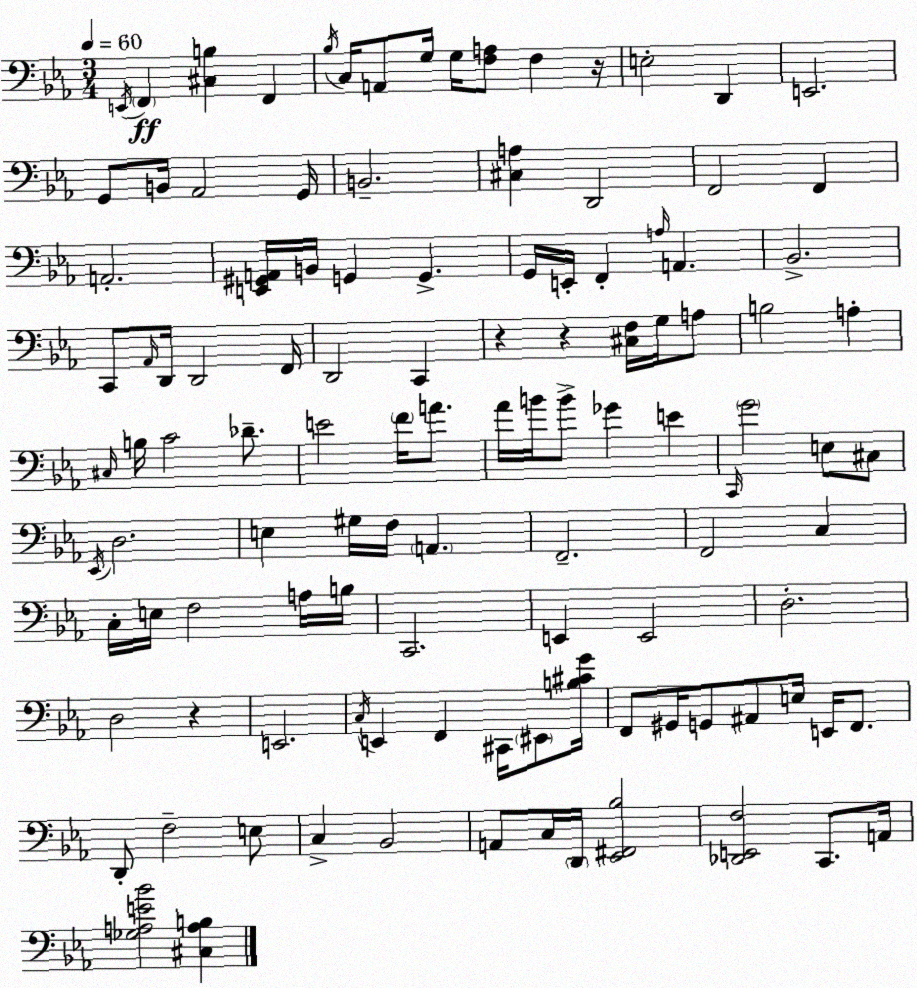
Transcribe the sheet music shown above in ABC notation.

X:1
T:
M:3/4
L:1/8
Q:1/4=60
K:Eb clef=bass
{/=E,,/2} !ff!F,,2 [^C,=B,]2 F,,2 | {/B,/2} C,/2 =A,, G,/2 G,/2 [F,=A,] F,2 z/2 | .=E,4 D,,2 | =E,,6 |
G,, =B,,/2 A,,4 G,,/2 | !tenuto!=B,,6 | [^C,=A,]2 D,,4 | F,,4 F,,2 |
.=A,,6 | [=E,,^G,,=A,,]/2 =B,,/2 =G,,2 !accent!=G,,3 | G,,/2 .=E,,/2 .F,,2 {=A,/2} =A,,3 | !accent!B,,6 |
C,, {A,,/2} D,,/2 D,,4 F,,/2 | D,,4 C,,2 | z2 z2 [^C,F,]/2 G,/2 =A, | =B,4 .=A,2 |
{^C,/2} =B,/2 =C4 !tenuto!_D3/2 | =E4 F/2 =A3/2 | A/2 =B/2 !accent!=B _G2 =E2 | {C,,/2} G4 =E, ^C, |
{/E,,/2} D,6 | =E,2 ^G,/2 F,/2 =A,,3 | !tenuto!F,,6 | F,,4 C,2 |
.C,/2 =E,/2 F,4 =A,/2 =B,/2 | C,,6 | =E,,2 =E,,4 | .D,6 |
D,4 z2 | =E,,6 | {/C,/2} =E,,2 F,,2 ^C,,/2 ^E,, [=B,^CG]/2 | F,, ^G,,/2 =G,, ^A,, =E,/2 =E,,/2 F,,3/2 |
.D,, !tenuto!F,4 =E, | !accent!C,2 B,,4 | =A,, C,/2 D,,/2 [E,,^F,,B,]4 | [_D,,=E,,F,]4 C,,3/2 =A,,/2 |
[_G,=A,=EB]4 [^C,=A,=B,]2 |]